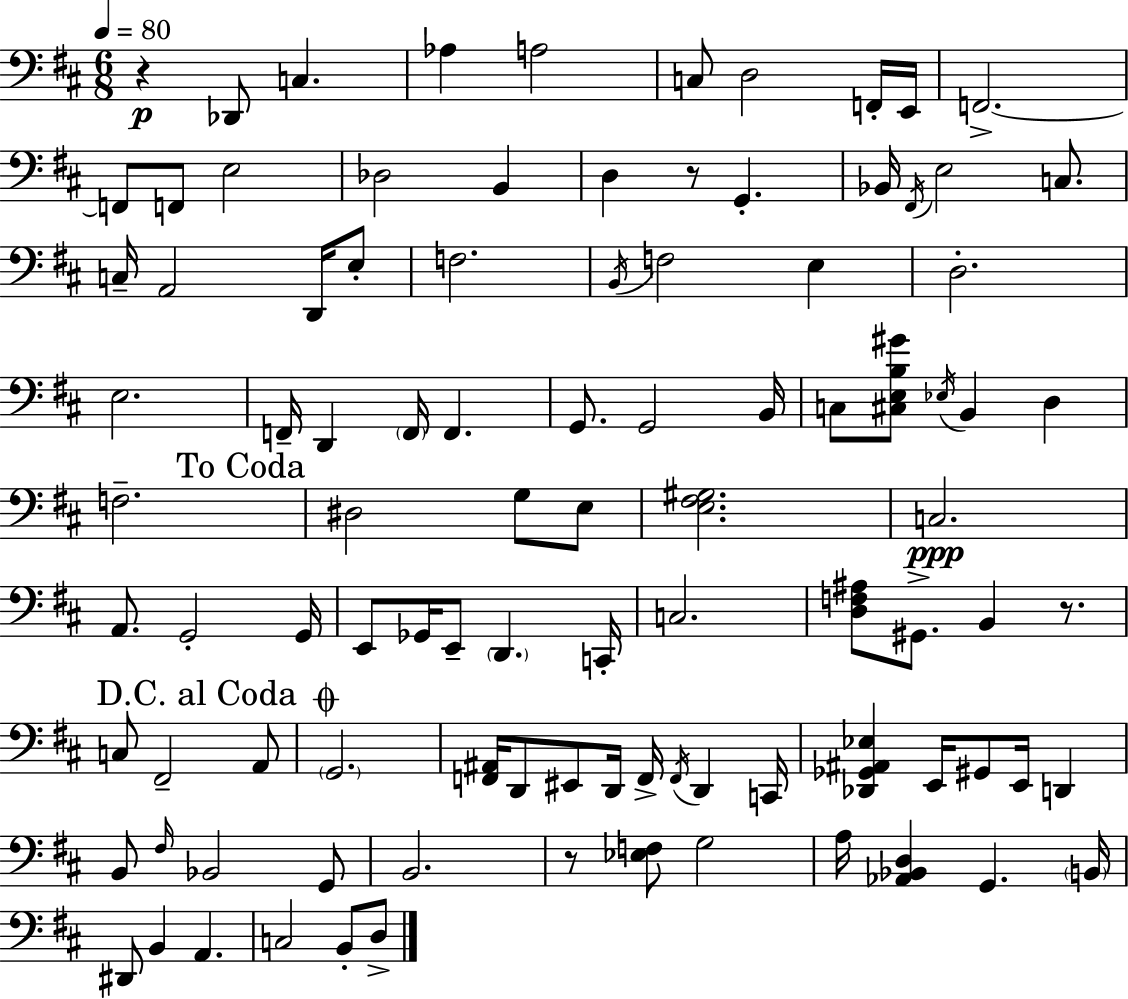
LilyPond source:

{
  \clef bass
  \numericTimeSignature
  \time 6/8
  \key d \major
  \tempo 4 = 80
  r4\p des,8 c4. | aes4 a2 | c8 d2 f,16-. e,16 | f,2.->~ | \break f,8 f,8 e2 | des2 b,4 | d4 r8 g,4.-. | bes,16 \acciaccatura { fis,16 } e2 c8. | \break c16-- a,2 d,16 e8-. | f2. | \acciaccatura { b,16 } f2 e4 | d2.-. | \break e2. | f,16-- d,4 \parenthesize f,16 f,4. | g,8. g,2 b,16 | c8 <cis e b gis'>8 \acciaccatura { ees16 } b,4 d4 | \break f2.-- | \once \override Score.RehearsalMark.break-visibility = #begin-of-line-invisible \once \override Score.RehearsalMark.self-alignment-X = #RIGHT \mark "To Coda" dis2 g8 e8 | <e fis gis>2. | c2.\ppp | \break a,8. g,2-. g,16 | e,8 ges,16 e,8-- \parenthesize d,4. c,16-. | c2. | <d f ais>8 gis,8.-> b,4 r8. | \break c8 fis,2-- a,8 | \once \override Score.RehearsalMark.break-visibility = #begin-of-line-invisible \once \override Score.RehearsalMark.self-alignment-X = #RIGHT \mark "D.C. al Coda" <>^\markup { \musicglyph "scripts.coda" } \parenthesize g,2. | <f, ais,>16 d,8 eis,8 d,16 f,16-> \acciaccatura { f,16 } d,4 c,16 | <des, ges, ais, ees>4 e,16 gis,8 e,16 d,4 | \break b,8 \grace { fis16 } bes,2 g,8 | b,2. | r8 <ees f>8 g2 | a16 <aes, bes, d>4 g,4. \parenthesize b,16 | \break dis,8 b,4 a,4. | c2 b,8-. d8-> | \bar "|."
}